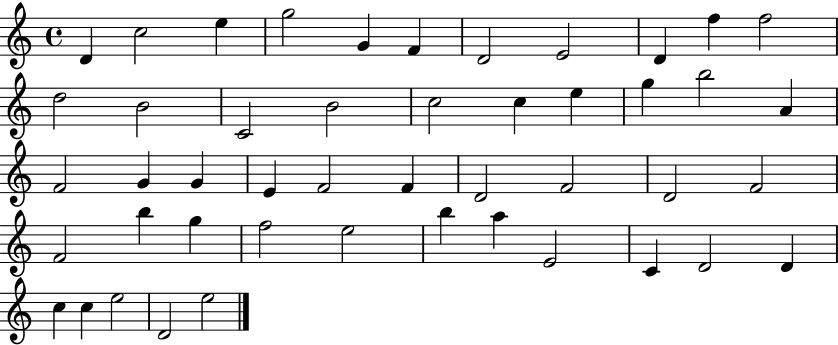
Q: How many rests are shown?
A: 0